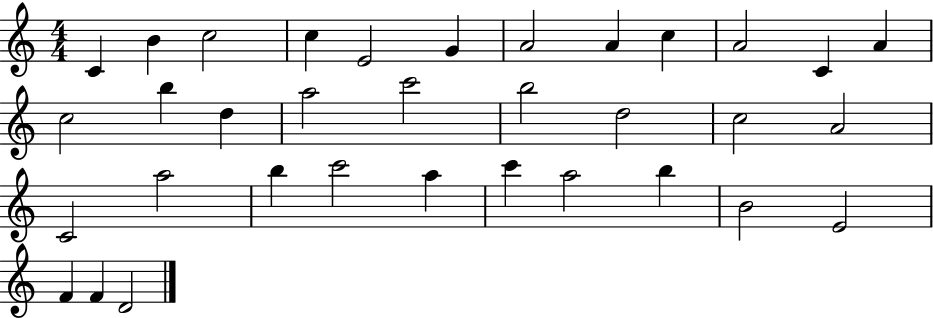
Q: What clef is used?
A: treble